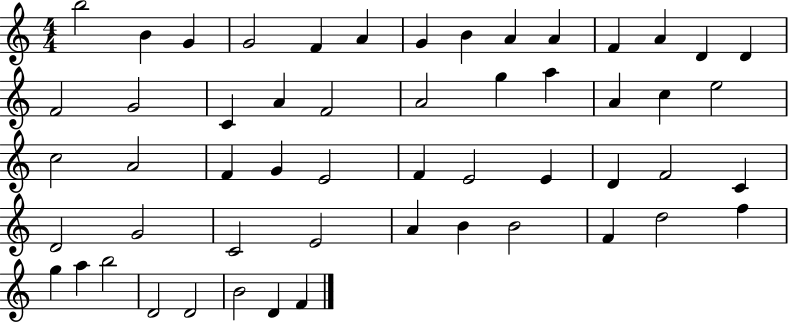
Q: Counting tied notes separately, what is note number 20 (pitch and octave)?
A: A4